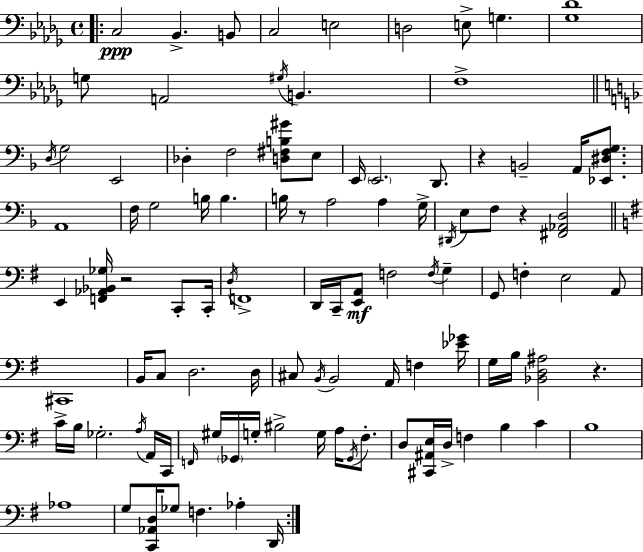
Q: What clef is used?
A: bass